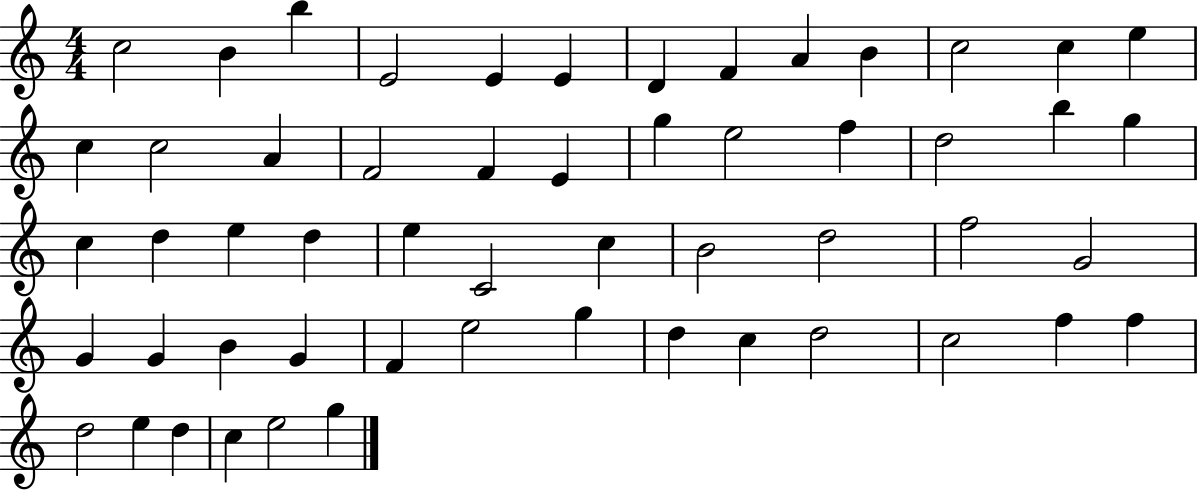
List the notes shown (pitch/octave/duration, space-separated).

C5/h B4/q B5/q E4/h E4/q E4/q D4/q F4/q A4/q B4/q C5/h C5/q E5/q C5/q C5/h A4/q F4/h F4/q E4/q G5/q E5/h F5/q D5/h B5/q G5/q C5/q D5/q E5/q D5/q E5/q C4/h C5/q B4/h D5/h F5/h G4/h G4/q G4/q B4/q G4/q F4/q E5/h G5/q D5/q C5/q D5/h C5/h F5/q F5/q D5/h E5/q D5/q C5/q E5/h G5/q